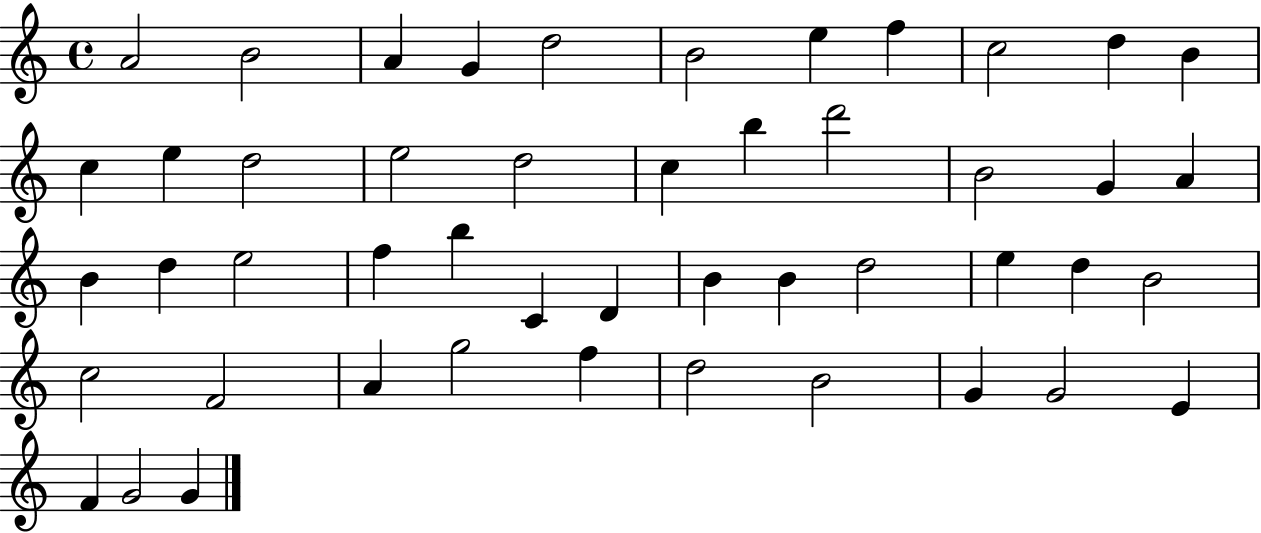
X:1
T:
M:C
L:1/8
K:C
A4 B4 | A2 G2 d4 | B4 e2 f2 | c4 d2 B2 |
c2 e2 d4 | e4 d4 | c2 b2 d'4 | B4 G2 A2 |
B2 d2 e4 | f2 b2 C2 D2 | B2 B2 d4 | e2 d2 B4 |
c4 F4 | A2 g4 f2 | d4 B4 | G2 G4 E2 |
F2 G4 G2 |]